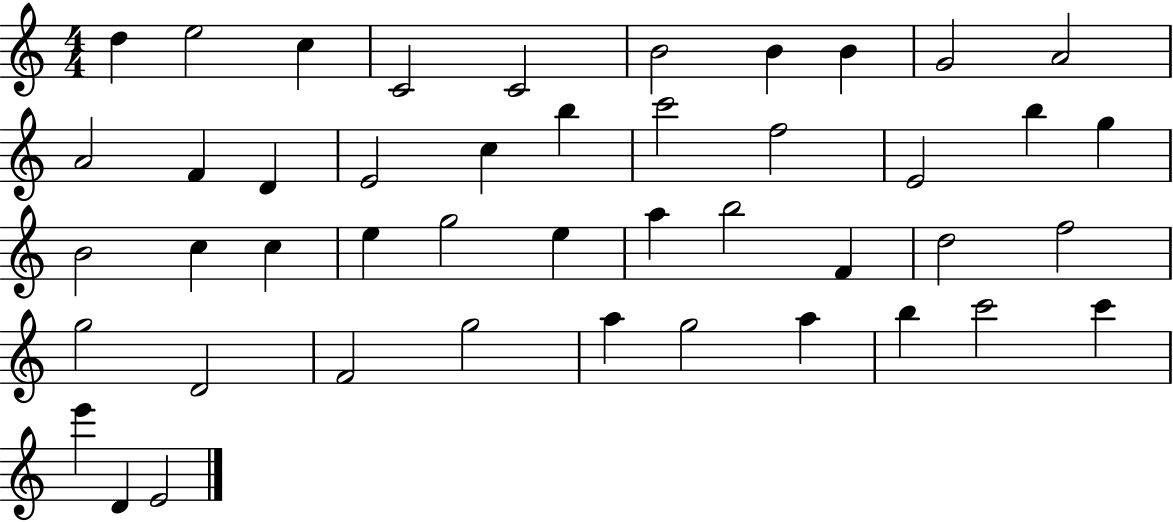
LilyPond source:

{
  \clef treble
  \numericTimeSignature
  \time 4/4
  \key c \major
  d''4 e''2 c''4 | c'2 c'2 | b'2 b'4 b'4 | g'2 a'2 | \break a'2 f'4 d'4 | e'2 c''4 b''4 | c'''2 f''2 | e'2 b''4 g''4 | \break b'2 c''4 c''4 | e''4 g''2 e''4 | a''4 b''2 f'4 | d''2 f''2 | \break g''2 d'2 | f'2 g''2 | a''4 g''2 a''4 | b''4 c'''2 c'''4 | \break e'''4 d'4 e'2 | \bar "|."
}